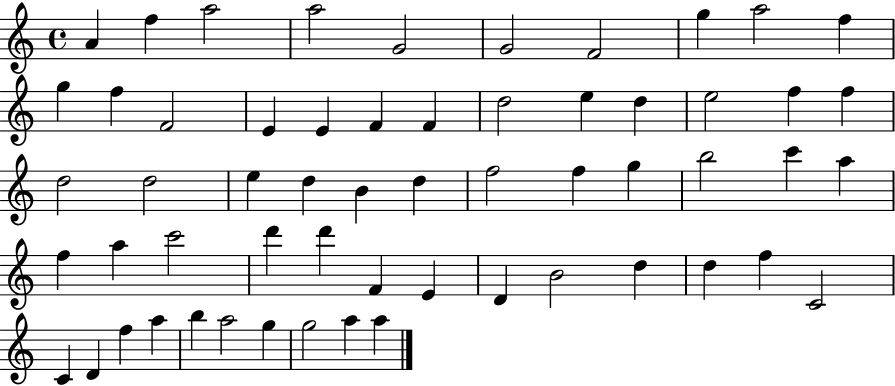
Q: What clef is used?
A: treble